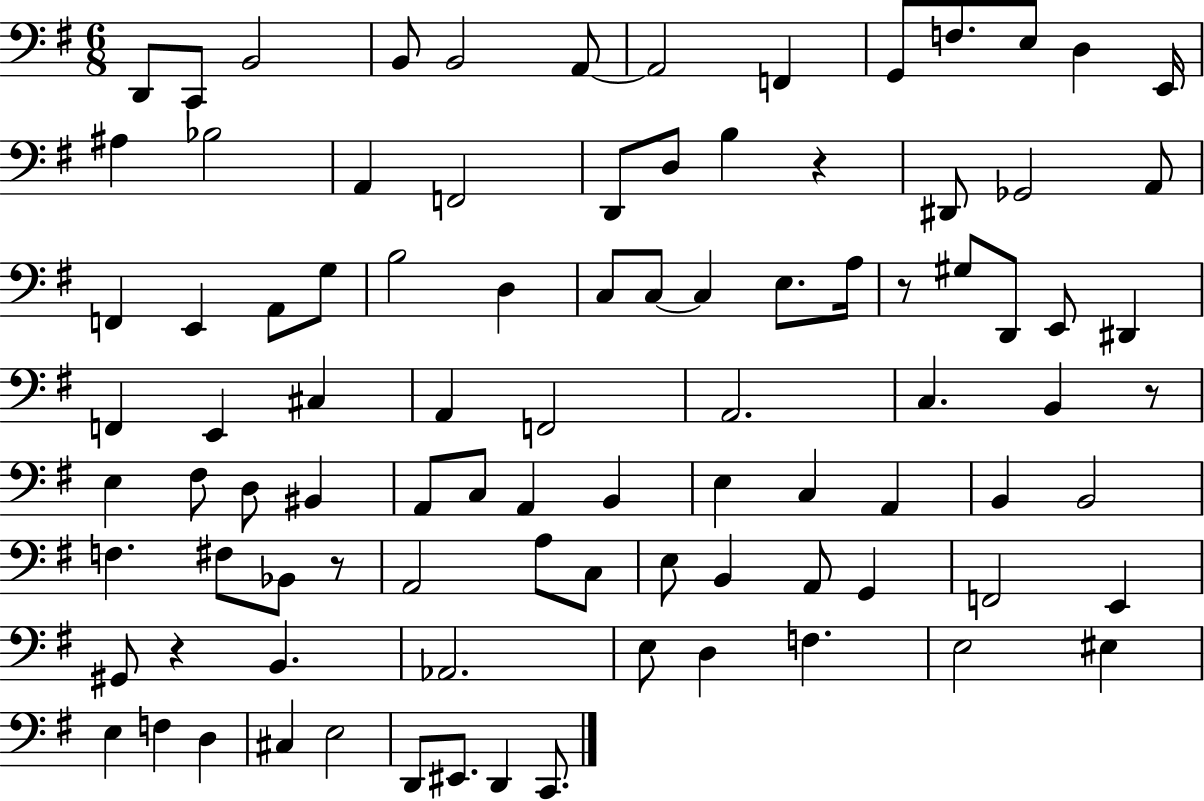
X:1
T:
M:6/8
L:1/8
K:G clef=bass
D,, C,, B,,4 | B,, B,,4 A,,- | A,,4 =F,,2 | G,, =F,3/2 E, D,2 E,,/2 |
^A,2 _B,4 | A,,2 =F,,4 | D,, D, B,2 z2 | ^D,, _G,,4 A,, |
=F,,2 E,,2 A,, G, | B,4 D,2 | C, C,- C,2 E,3/2 A,/2 | z ^G, D,, E,, ^D,,2 |
=F,,2 E,,2 ^C,2 | A,,2 =F,,4 | A,,6 | C,3 B,,2 z |
E,2 F, D, ^B,,2 | A,, C, A,,2 B,,2 | E,2 C,2 A,,2 | B,,2 B,,4 |
=F,3 ^F, _B,, z | A,,4 A, C, | E, B,,2 A,, G,,2 | =F,,4 E,,2 |
^G,, z2 B,,3 | _A,,6 | E, D,2 =F,3 | E,4 ^E,2 |
E,2 =F,2 D,2 | ^C,2 E,4 | D,, ^E,,3/2 D,,2 C,,3/2 |]